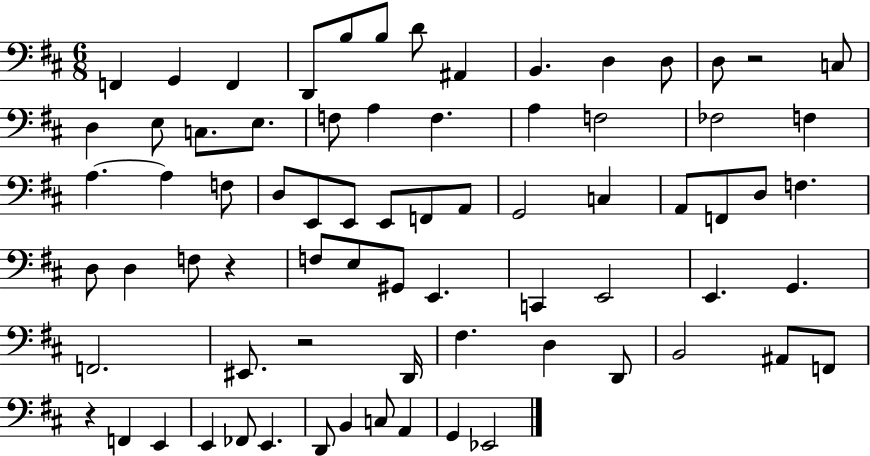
{
  \clef bass
  \numericTimeSignature
  \time 6/8
  \key d \major
  f,4 g,4 f,4 | d,8 b8 b8 d'8 ais,4 | b,4. d4 d8 | d8 r2 c8 | \break d4 e8 c8. e8. | f8 a4 f4. | a4 f2 | fes2 f4 | \break a4.~ a4 f8 | d8 e,8 e,8 e,8 f,8 a,8 | g,2 c4 | a,8 f,8 d8 f4. | \break d8 d4 f8 r4 | f8 e8 gis,8 e,4. | c,4 e,2 | e,4. g,4. | \break f,2. | eis,8. r2 d,16 | fis4. d4 d,8 | b,2 ais,8 f,8 | \break r4 f,4 e,4 | e,4 fes,8 e,4. | d,8 b,4 c8 a,4 | g,4 ees,2 | \break \bar "|."
}